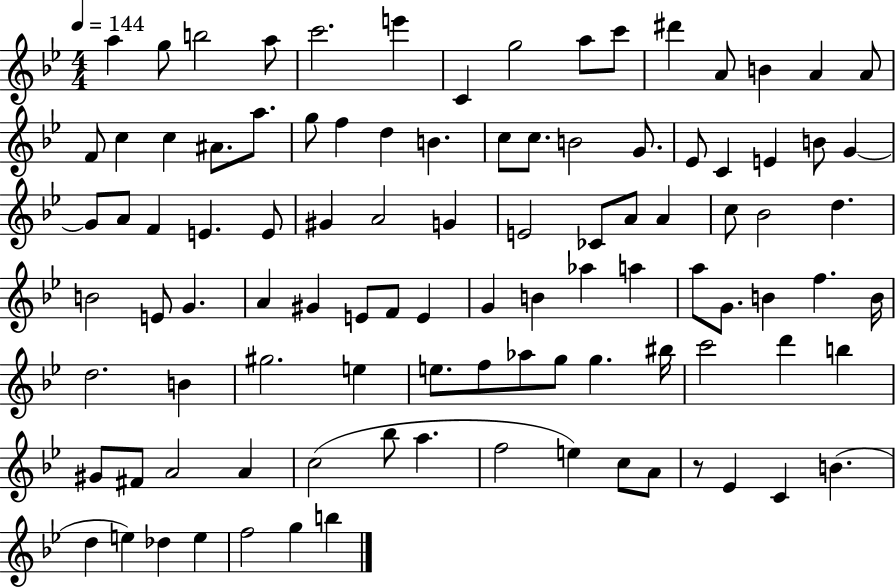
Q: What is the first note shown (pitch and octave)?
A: A5